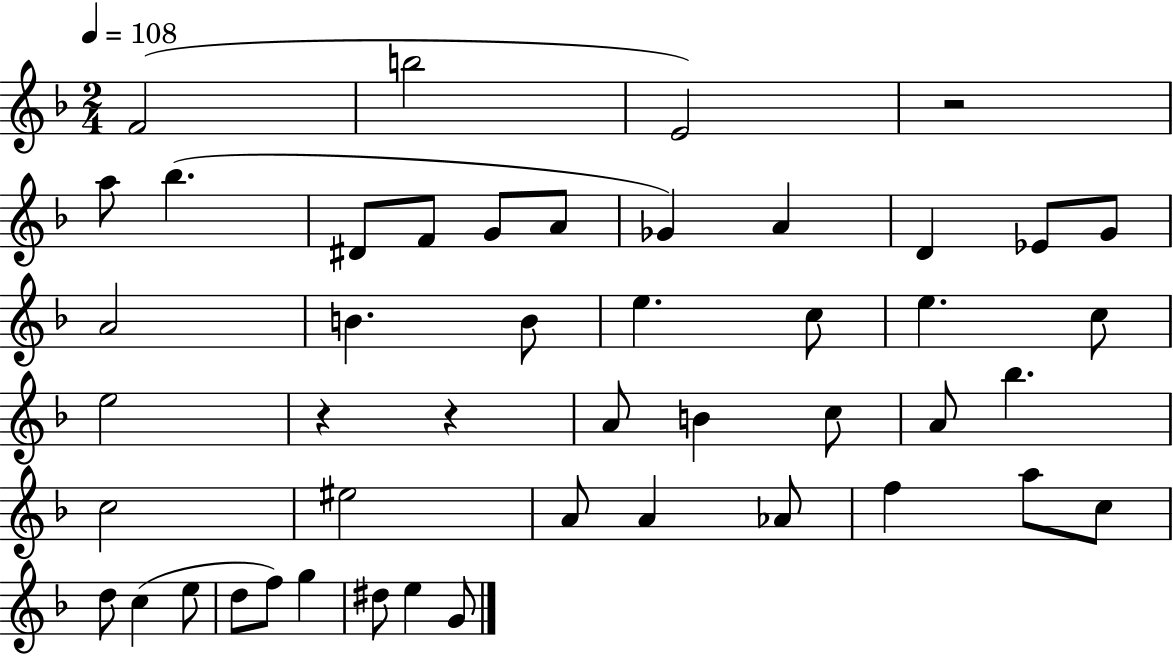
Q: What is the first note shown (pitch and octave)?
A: F4